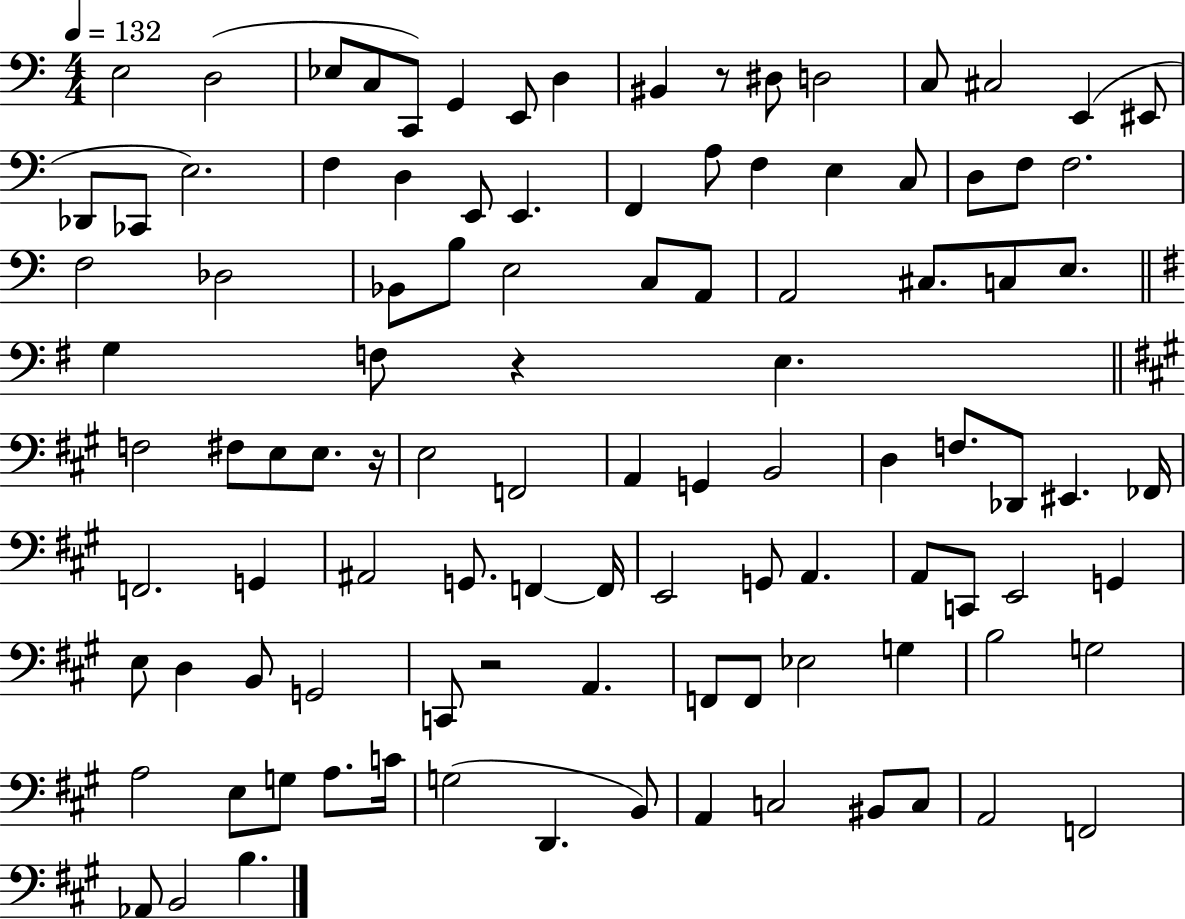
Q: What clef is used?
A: bass